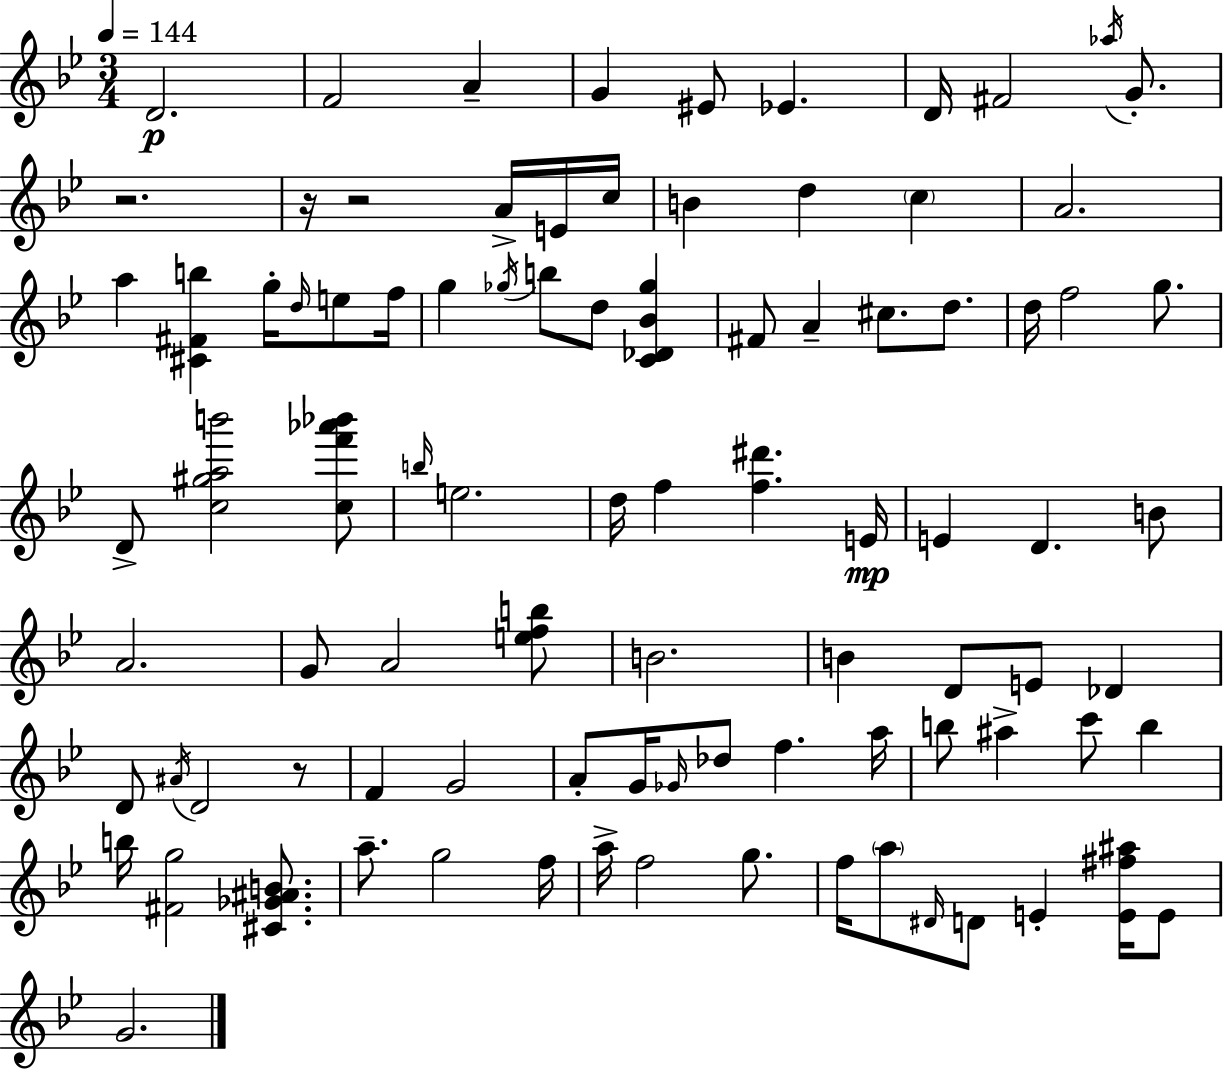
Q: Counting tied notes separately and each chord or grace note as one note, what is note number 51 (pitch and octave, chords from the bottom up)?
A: [E5,F5,B5]